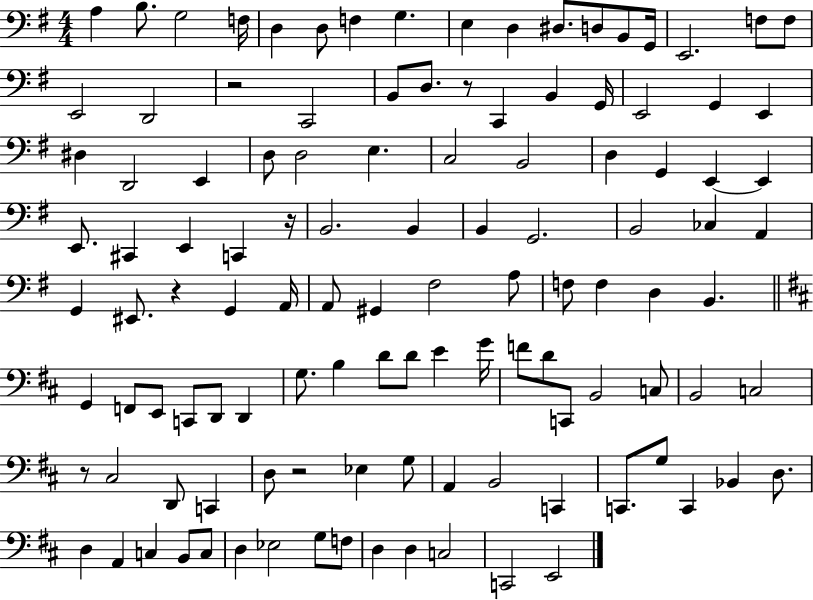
{
  \clef bass
  \numericTimeSignature
  \time 4/4
  \key g \major
  a4 b8. g2 f16 | d4 d8 f4 g4. | e4 d4 dis8. d8 b,8 g,16 | e,2. f8 f8 | \break e,2 d,2 | r2 c,2 | b,8 d8. r8 c,4 b,4 g,16 | e,2 g,4 e,4 | \break dis4 d,2 e,4 | d8 d2 e4. | c2 b,2 | d4 g,4 e,4~ e,4 | \break e,8. cis,4 e,4 c,4 r16 | b,2. b,4 | b,4 g,2. | b,2 ces4 a,4 | \break g,4 eis,8. r4 g,4 a,16 | a,8 gis,4 fis2 a8 | f8 f4 d4 b,4. | \bar "||" \break \key b \minor g,4 f,8 e,8 c,8 d,8 d,4 | g8. b4 d'8 d'8 e'4 g'16 | f'8 d'8 c,8 b,2 c8 | b,2 c2 | \break r8 cis2 d,8 c,4 | d8 r2 ees4 g8 | a,4 b,2 c,4 | c,8. g8 c,4 bes,4 d8. | \break d4 a,4 c4 b,8 c8 | d4 ees2 g8 f8 | d4 d4 c2 | c,2 e,2 | \break \bar "|."
}